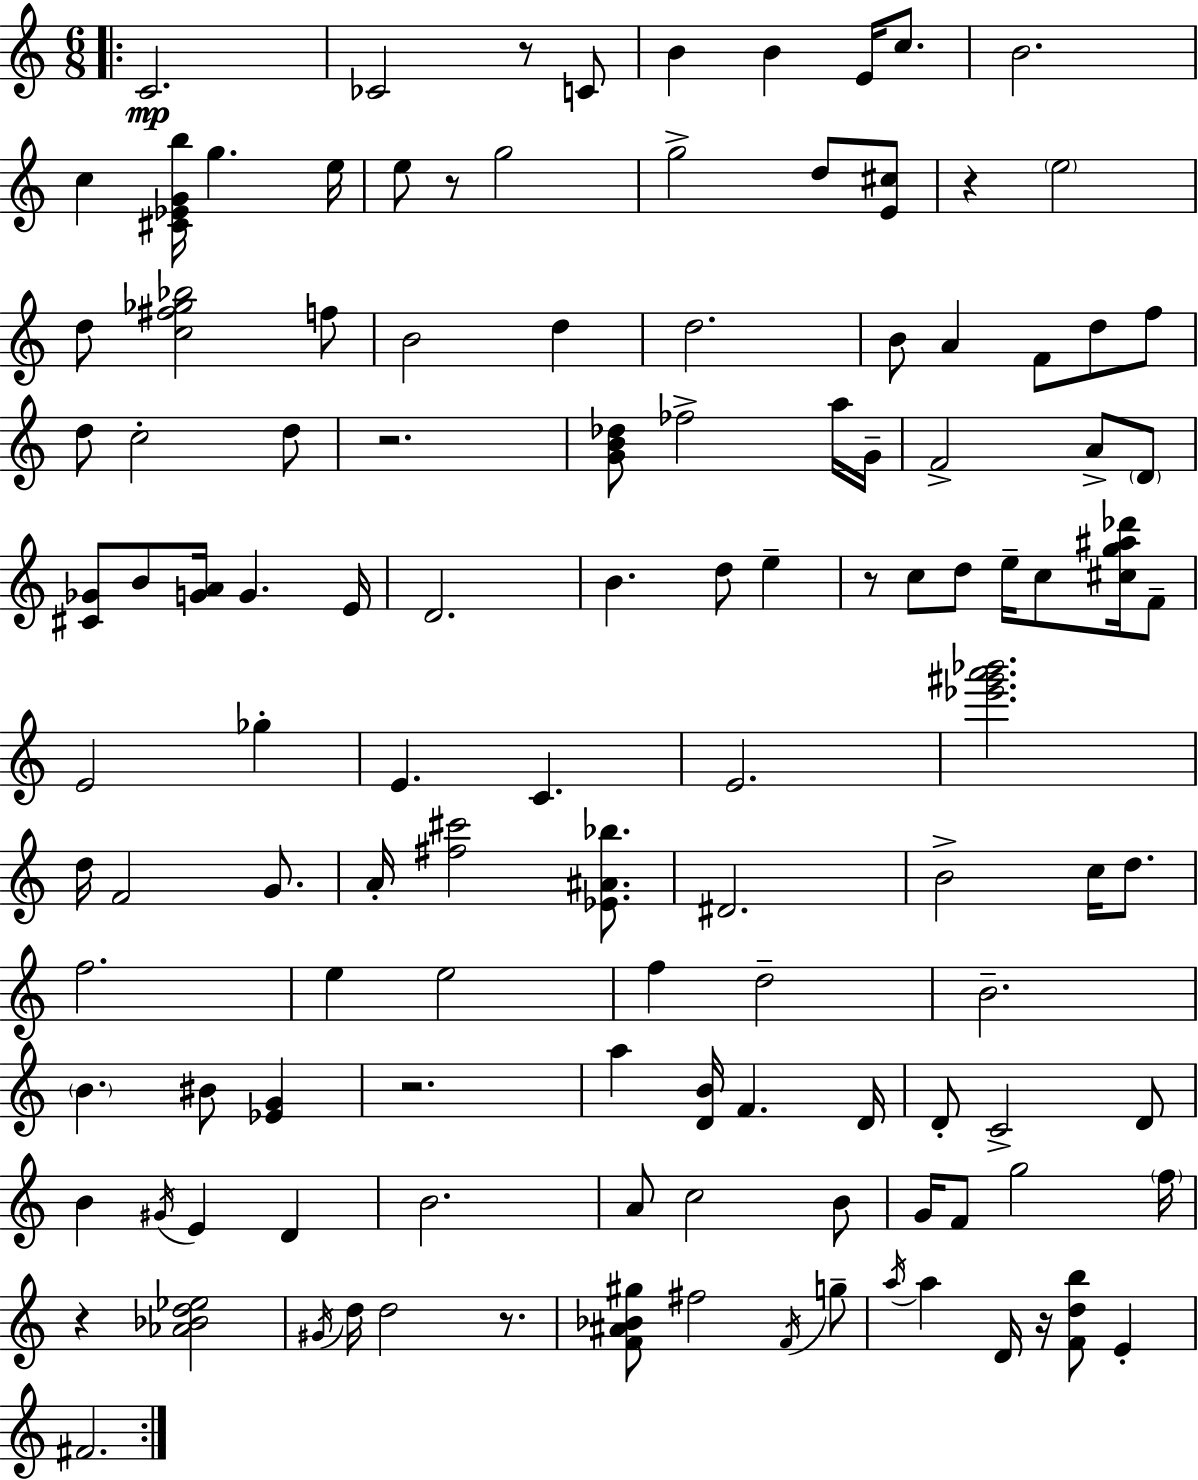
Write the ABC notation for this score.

X:1
T:
M:6/8
L:1/8
K:Am
|: !mp!C6 | _C4 z =C | B2 B2 E/2 c3/2 | B6 |
c2 [^C_EGb]/2 g3 =e/2 | e z g4 | !accent!g4 d [E^c] | z2 e4 |
d [c^f_g_b]4 =f | B4 d2 | d6 | B A2 F d f |
d .c4 d | z6 | [GB_d] !accent!_f4 a/2 !tenuto!G/2 | !accent!F4 !accent!A D |
[^C_G] B [=GA]/2 =G3 E/2 | D6 | B3 d !tenuto!e2 | z c d !tenuto!e/2 c [^cg^a_d']/2 !tenuto!F |
E4 ._g2 | E3 C3 | E6 | [_e'^g'a'_b']6 |
d/2 F4 G3/2 | .A/2 [^f^c']4 [_E^A_b]3/2 | ^D6 | !accent!B4 c/2 d3/2 |
f6 | e2 e4 | f2 !tenuto!d4 | !tenuto!B6 |
B3 ^B [_EG]2 | z6 | a2 [DB]/2 F3 D/2 | .D !accent!C4 D |
B2 {/^G/2} E2 D2 | B6 | A c4 B | G/2 F g4 f/2 |
z2 [_A_Bd_e]4 | {/^G/2} d/2 d4 z3/2 | [F^A_B^g] ^f4 {/=F/2} !tenuto!=g | {/a/2} a2 D/2 z/2 [Fdb] .E2 |
^F6 :|